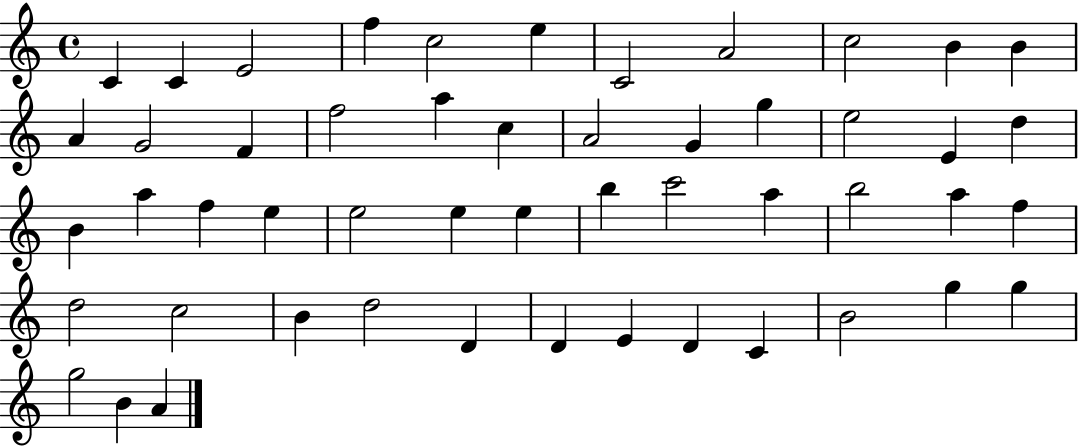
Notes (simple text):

C4/q C4/q E4/h F5/q C5/h E5/q C4/h A4/h C5/h B4/q B4/q A4/q G4/h F4/q F5/h A5/q C5/q A4/h G4/q G5/q E5/h E4/q D5/q B4/q A5/q F5/q E5/q E5/h E5/q E5/q B5/q C6/h A5/q B5/h A5/q F5/q D5/h C5/h B4/q D5/h D4/q D4/q E4/q D4/q C4/q B4/h G5/q G5/q G5/h B4/q A4/q